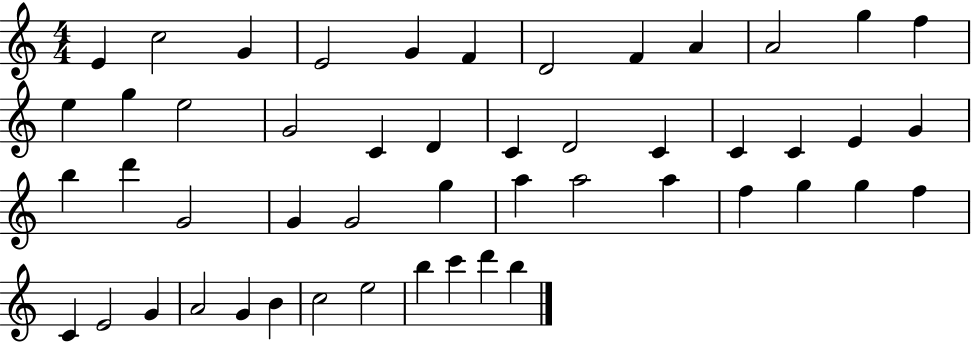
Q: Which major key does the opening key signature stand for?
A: C major